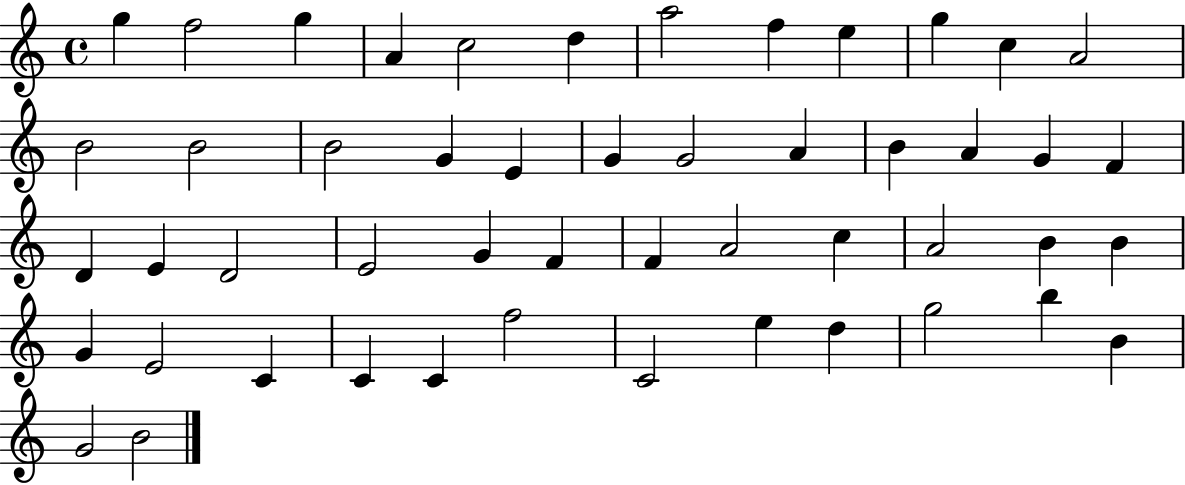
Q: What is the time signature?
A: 4/4